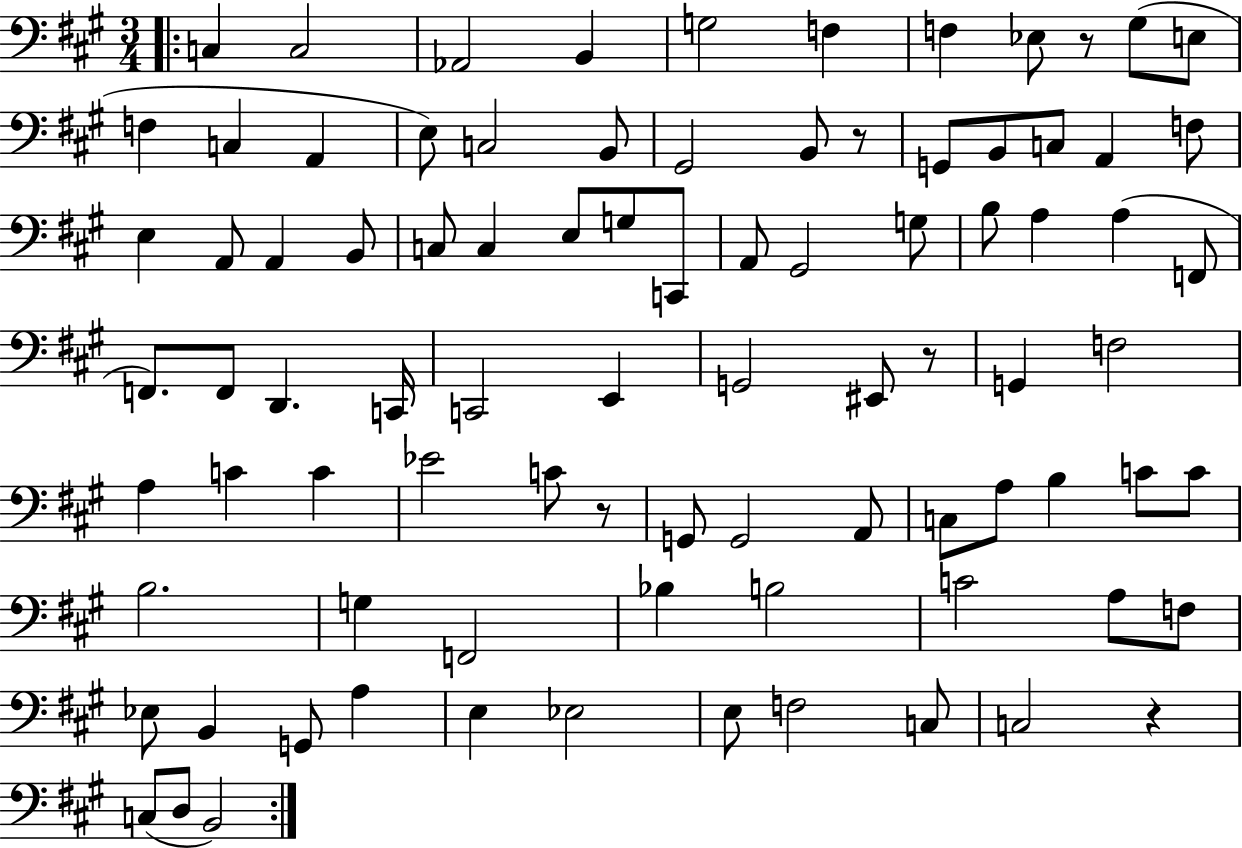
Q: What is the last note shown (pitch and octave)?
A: B2